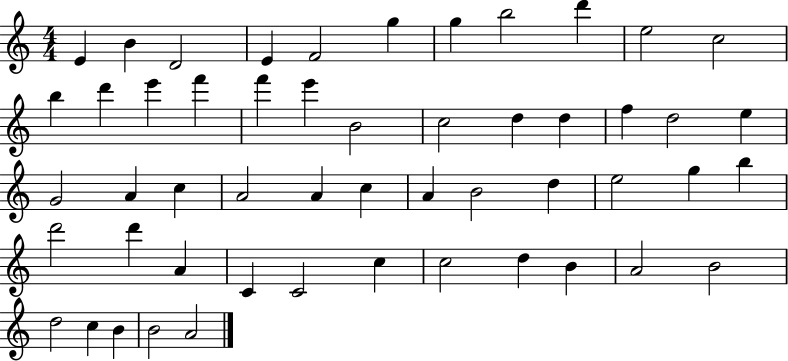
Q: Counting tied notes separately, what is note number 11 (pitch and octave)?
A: C5